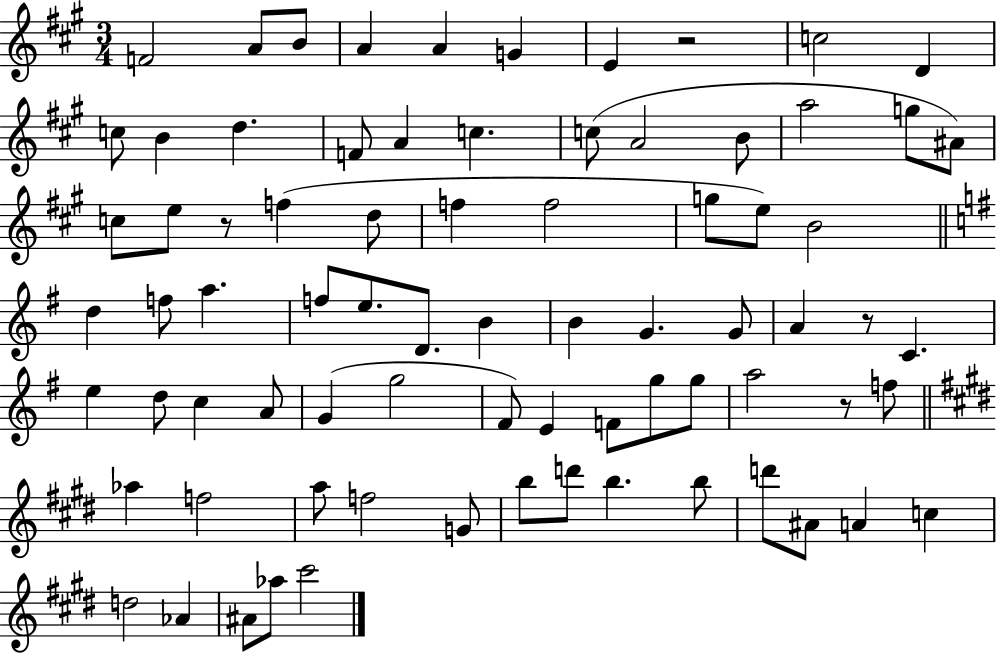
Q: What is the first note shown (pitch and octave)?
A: F4